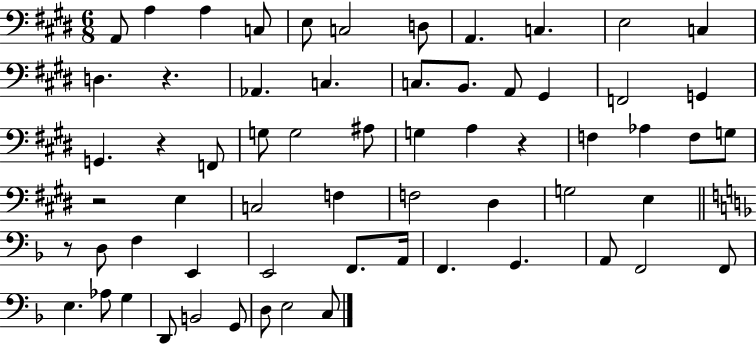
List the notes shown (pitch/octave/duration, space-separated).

A2/e A3/q A3/q C3/e E3/e C3/h D3/e A2/q. C3/q. E3/h C3/q D3/q. R/q. Ab2/q. C3/q. C3/e. B2/e. A2/e G#2/q F2/h G2/q G2/q. R/q F2/e G3/e G3/h A#3/e G3/q A3/q R/q F3/q Ab3/q F3/e G3/e R/h E3/q C3/h F3/q F3/h D#3/q G3/h E3/q R/e D3/e F3/q E2/q E2/h F2/e. A2/s F2/q. G2/q. A2/e F2/h F2/e E3/q. Ab3/e G3/q D2/e B2/h G2/e D3/e E3/h C3/e